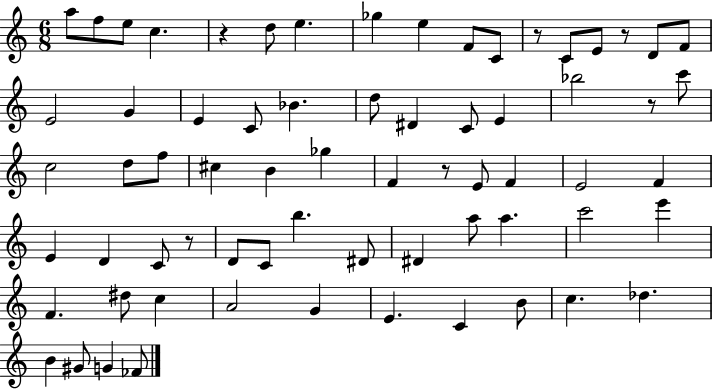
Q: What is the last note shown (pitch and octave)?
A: Fb4